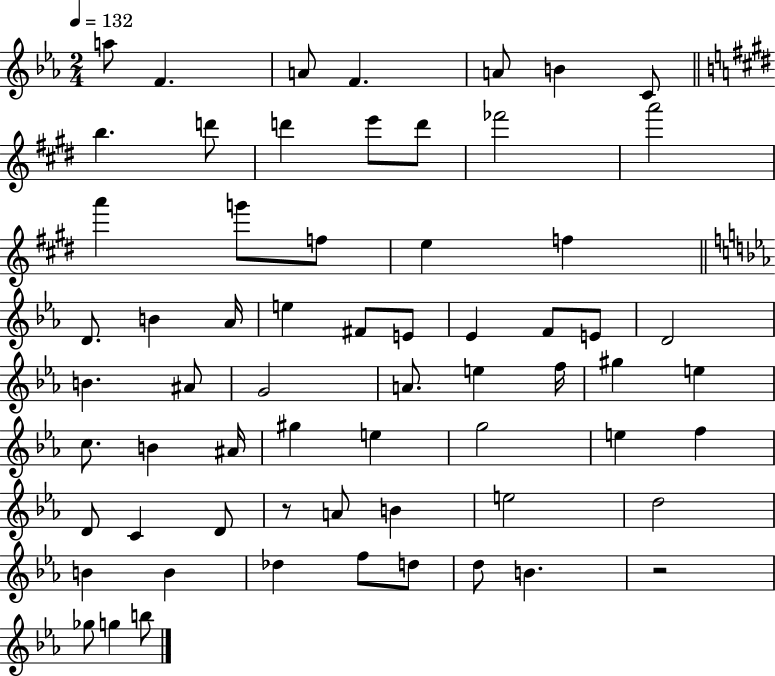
X:1
T:
M:2/4
L:1/8
Q:1/4=132
K:Eb
=a F3 | =A F3 | =A =B2 C ||
K:E
b3 =d' | =d'2 e' =d' | _f'4 | a'4 |
a'2 =g' =f | e2 =f2 ||
K:Eb
D3/2 =B2 A/2 | =e2 ^F =E | E2 F =E | D4 |
=B3 ^A | G4 | =A3/2 =e2 f/2 | ^g2 =e2 |
c3/2 =B2 ^A/2 | ^g2 =e2 | g4 | =e2 f2 |
D C2 D | z =A =B2 | =e4 | d4 |
=B2 =B2 | _d2 f =d | d =B3 | z4 |
_g =g2 =b |]